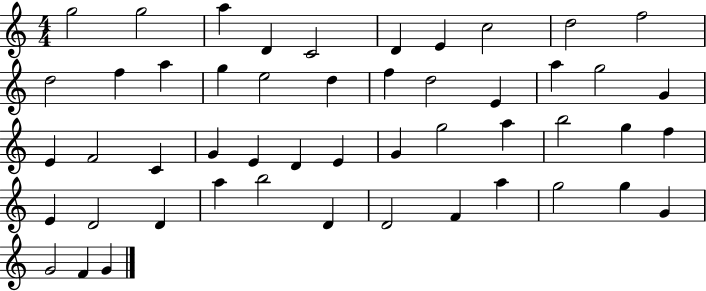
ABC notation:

X:1
T:
M:4/4
L:1/8
K:C
g4 g4 | a2 D2 C4 | D2 E2 c4 | d4 f4 |
d4 f2 a2 | g2 e4 d2 | f2 d4 E2 | a2 g4 G2 |
E2 F4 C2 | G2 E2 D2 E2 | G2 g4 a2 | b4 g2 f2 |
E2 D4 D2 | a2 b4 D2 | D4 F2 a2 | g4 g2 G2 |
G4 F2 G2 |]